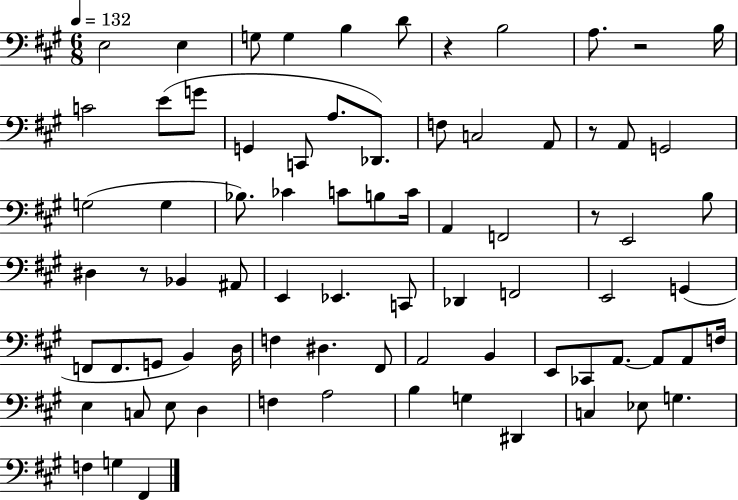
{
  \clef bass
  \numericTimeSignature
  \time 6/8
  \key a \major
  \tempo 4 = 132
  e2 e4 | g8 g4 b4 d'8 | r4 b2 | a8. r2 b16 | \break c'2 e'8( g'8 | g,4 c,8 a8. des,8.) | f8 c2 a,8 | r8 a,8 g,2 | \break g2( g4 | bes8.) ces'4 c'8 b8 c'16 | a,4 f,2 | r8 e,2 b8 | \break dis4 r8 bes,4 ais,8 | e,4 ees,4. c,8 | des,4 f,2 | e,2 g,4( | \break f,8 f,8. g,8 b,4) d16 | f4 dis4. fis,8 | a,2 b,4 | e,8 ces,8 a,8.~ a,8 a,8 f16 | \break e4 c8 e8 d4 | f4 a2 | b4 g4 dis,4 | c4 ees8 g4. | \break f4 g4 fis,4 | \bar "|."
}